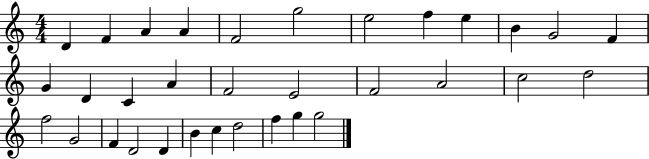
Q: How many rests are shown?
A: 0